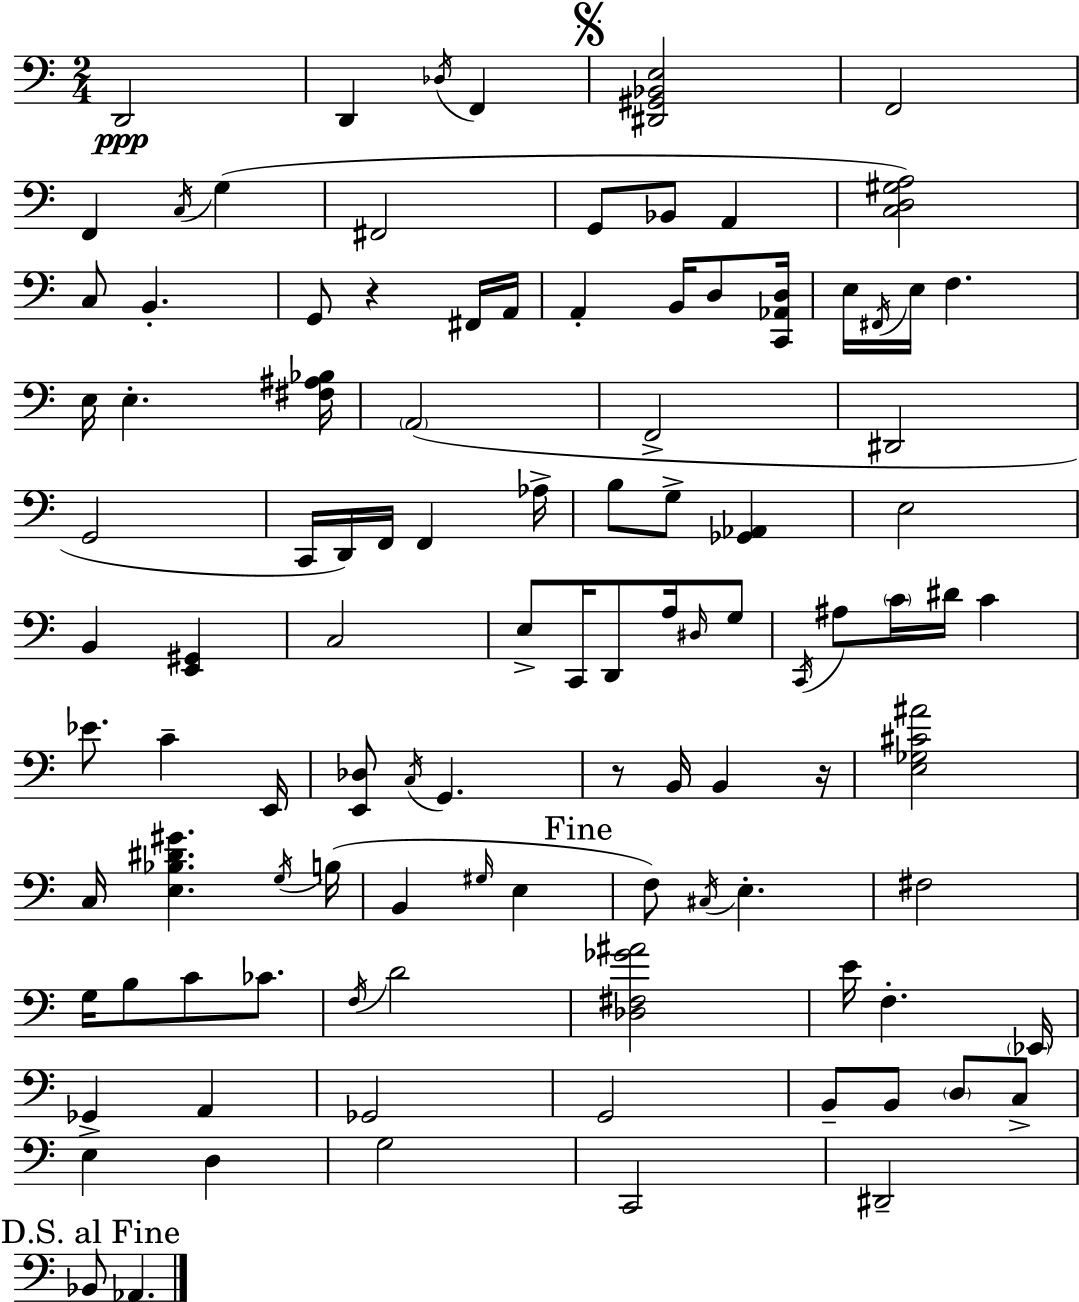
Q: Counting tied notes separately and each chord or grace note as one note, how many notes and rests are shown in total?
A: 105